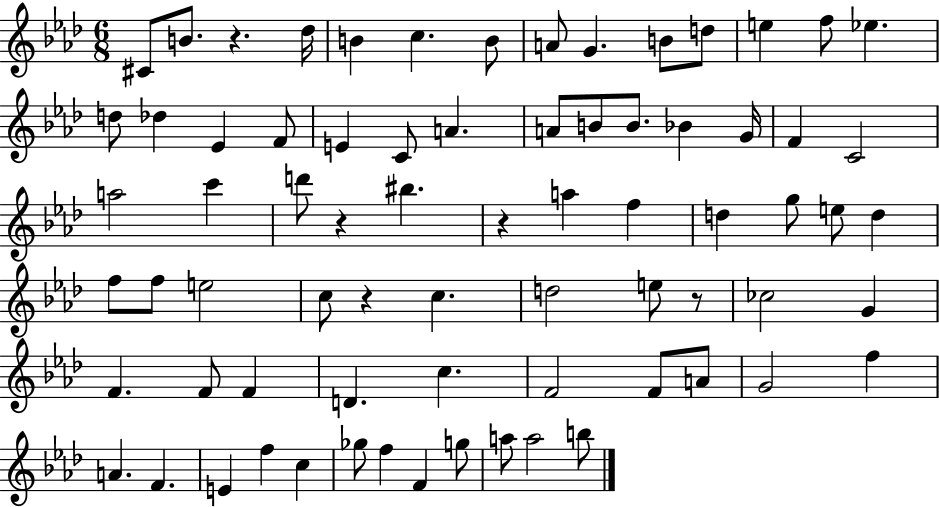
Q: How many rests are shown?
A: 5